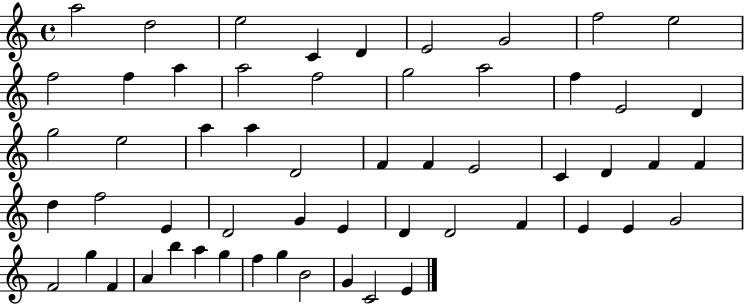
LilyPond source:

{
  \clef treble
  \time 4/4
  \defaultTimeSignature
  \key c \major
  a''2 d''2 | e''2 c'4 d'4 | e'2 g'2 | f''2 e''2 | \break f''2 f''4 a''4 | a''2 f''2 | g''2 a''2 | f''4 e'2 d'4 | \break g''2 e''2 | a''4 a''4 d'2 | f'4 f'4 e'2 | c'4 d'4 f'4 f'4 | \break d''4 f''2 e'4 | d'2 g'4 e'4 | d'4 d'2 f'4 | e'4 e'4 g'2 | \break f'2 g''4 f'4 | a'4 b''4 a''4 g''4 | f''4 g''4 b'2 | g'4 c'2 e'4 | \break \bar "|."
}